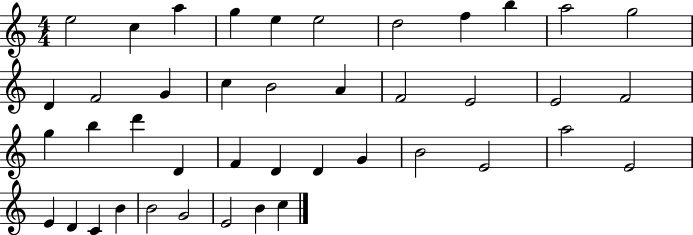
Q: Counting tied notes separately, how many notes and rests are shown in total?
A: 42